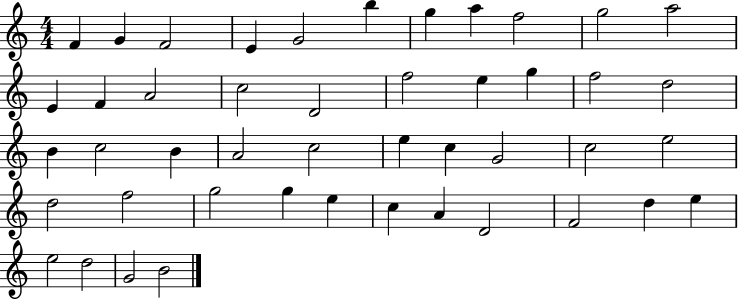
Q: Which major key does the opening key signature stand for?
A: C major